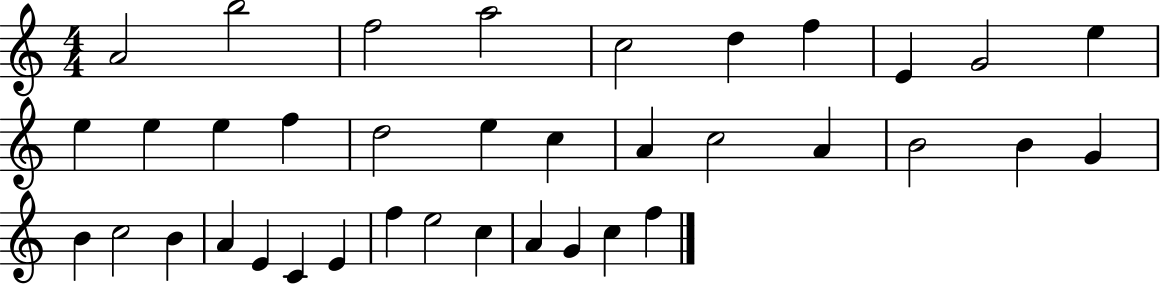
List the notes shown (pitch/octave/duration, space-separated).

A4/h B5/h F5/h A5/h C5/h D5/q F5/q E4/q G4/h E5/q E5/q E5/q E5/q F5/q D5/h E5/q C5/q A4/q C5/h A4/q B4/h B4/q G4/q B4/q C5/h B4/q A4/q E4/q C4/q E4/q F5/q E5/h C5/q A4/q G4/q C5/q F5/q